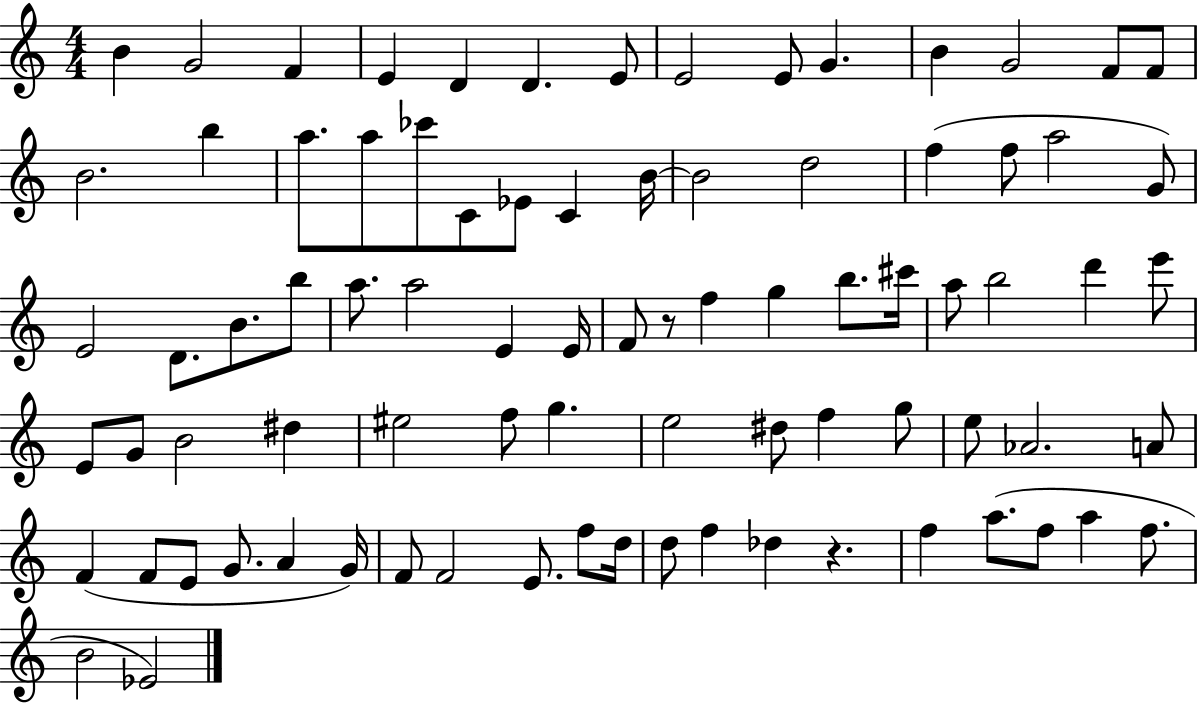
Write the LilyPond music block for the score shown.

{
  \clef treble
  \numericTimeSignature
  \time 4/4
  \key c \major
  b'4 g'2 f'4 | e'4 d'4 d'4. e'8 | e'2 e'8 g'4. | b'4 g'2 f'8 f'8 | \break b'2. b''4 | a''8. a''8 ces'''8 c'8 ees'8 c'4 b'16~ | b'2 d''2 | f''4( f''8 a''2 g'8) | \break e'2 d'8. b'8. b''8 | a''8. a''2 e'4 e'16 | f'8 r8 f''4 g''4 b''8. cis'''16 | a''8 b''2 d'''4 e'''8 | \break e'8 g'8 b'2 dis''4 | eis''2 f''8 g''4. | e''2 dis''8 f''4 g''8 | e''8 aes'2. a'8 | \break f'4( f'8 e'8 g'8. a'4 g'16) | f'8 f'2 e'8. f''8 d''16 | d''8 f''4 des''4 r4. | f''4 a''8.( f''8 a''4 f''8. | \break b'2 ees'2) | \bar "|."
}